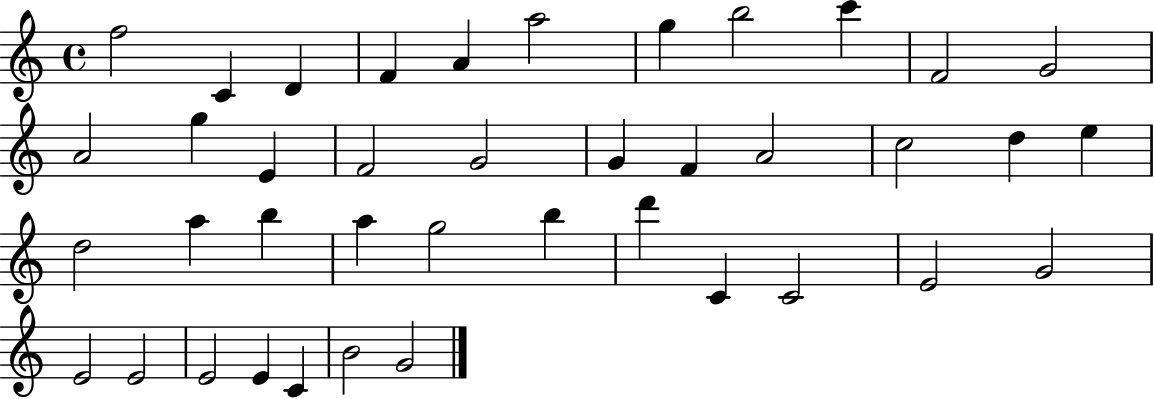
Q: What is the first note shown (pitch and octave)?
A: F5